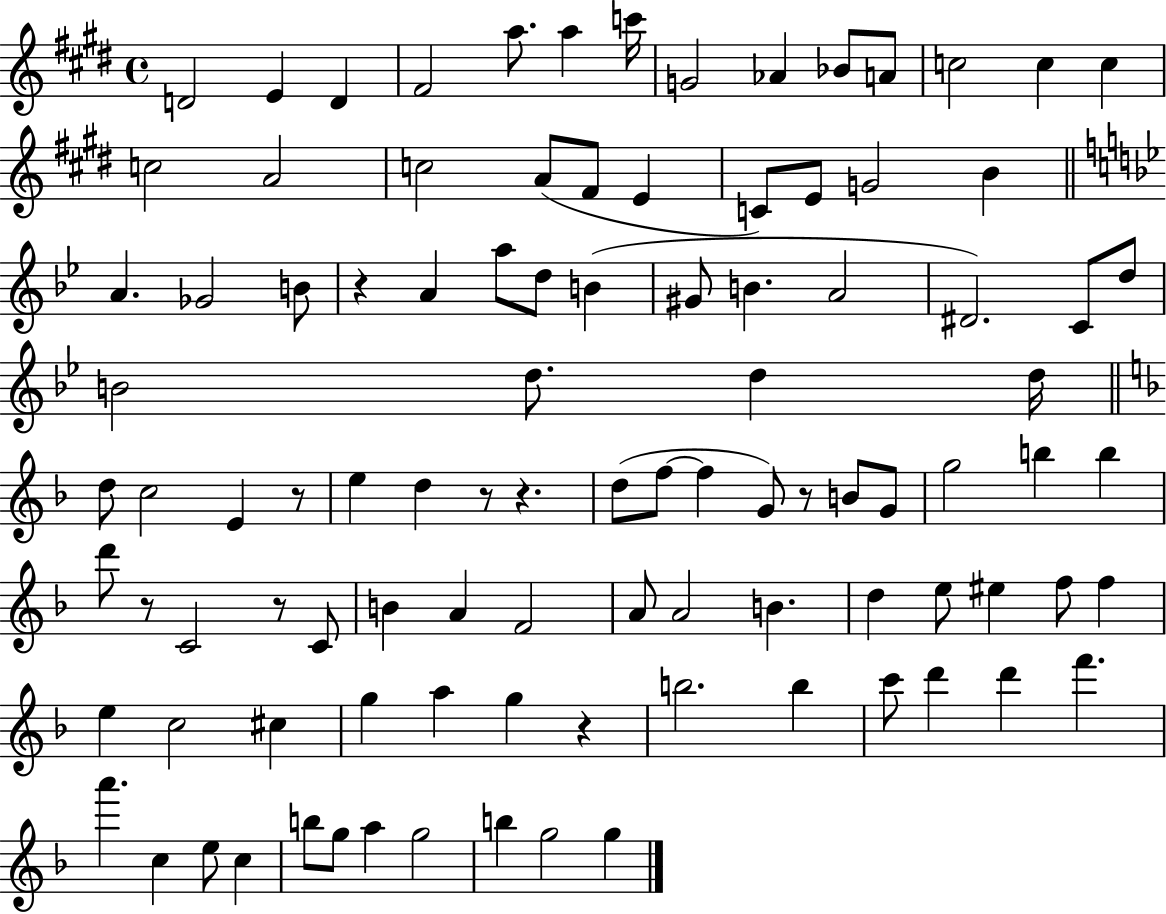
{
  \clef treble
  \time 4/4
  \defaultTimeSignature
  \key e \major
  d'2 e'4 d'4 | fis'2 a''8. a''4 c'''16 | g'2 aes'4 bes'8 a'8 | c''2 c''4 c''4 | \break c''2 a'2 | c''2 a'8( fis'8 e'4 | c'8) e'8 g'2 b'4 | \bar "||" \break \key bes \major a'4. ges'2 b'8 | r4 a'4 a''8 d''8 b'4( | gis'8 b'4. a'2 | dis'2.) c'8 d''8 | \break b'2 d''8. d''4 d''16 | \bar "||" \break \key f \major d''8 c''2 e'4 r8 | e''4 d''4 r8 r4. | d''8( f''8~ f''4 g'8) r8 b'8 g'8 | g''2 b''4 b''4 | \break d'''8 r8 c'2 r8 c'8 | b'4 a'4 f'2 | a'8 a'2 b'4. | d''4 e''8 eis''4 f''8 f''4 | \break e''4 c''2 cis''4 | g''4 a''4 g''4 r4 | b''2. b''4 | c'''8 d'''4 d'''4 f'''4. | \break a'''4. c''4 e''8 c''4 | b''8 g''8 a''4 g''2 | b''4 g''2 g''4 | \bar "|."
}